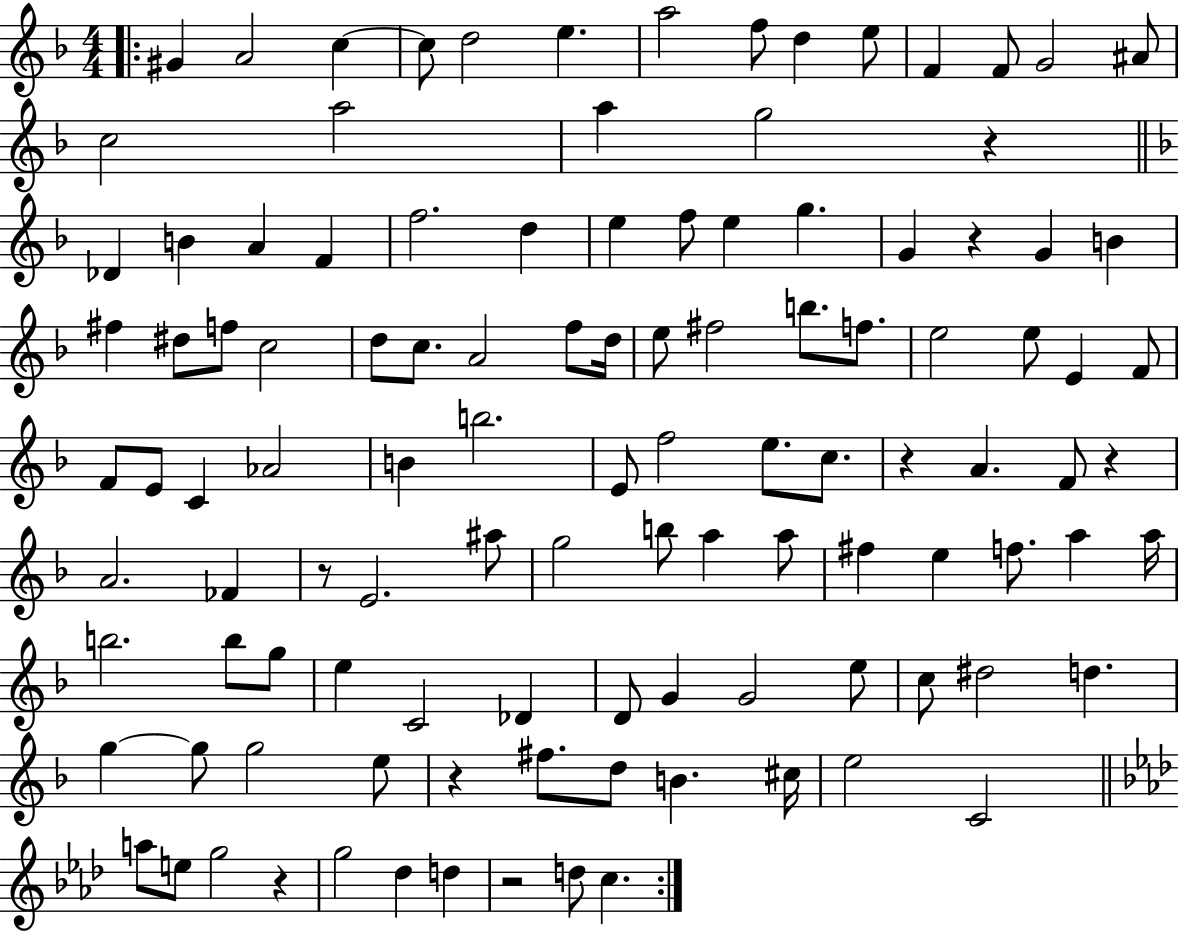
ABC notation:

X:1
T:
M:4/4
L:1/8
K:F
|: ^G2 A4 c2- | c d4 e3 | a4 f d2 e | F2 F G4 ^A |
c4 a4 | a2 g4 z2 ||
K:F
_D2 =B2 A2 F2 | f6 d2 | e2 f e2 g3 | G2 z2 G2 =B2 |
^f2 ^d =f c4 | d c3/2 A4 f d/2 | e ^f4 =b3/2 =f3/2 | e4 e E2 F |
F E C2 _A4 | =B2 =b6 | E f4 e3/2 c3/2 | z2 A3 F z2 |
A6 _F2 | z E6 ^a | g4 =b a2 a | ^f2 e2 =f3/2 a2 a/2 |
=b6 =b g | e2 C4 _D2 | D G2 G4 e | c ^d4 =d3 |
g2- g g4 e | z2 ^f3/2 d =B3 ^c/2 | e4 C4 ||
K:Ab
=a =e g4 z2 | g4 d2 =d2 | z4 =d c3 :|